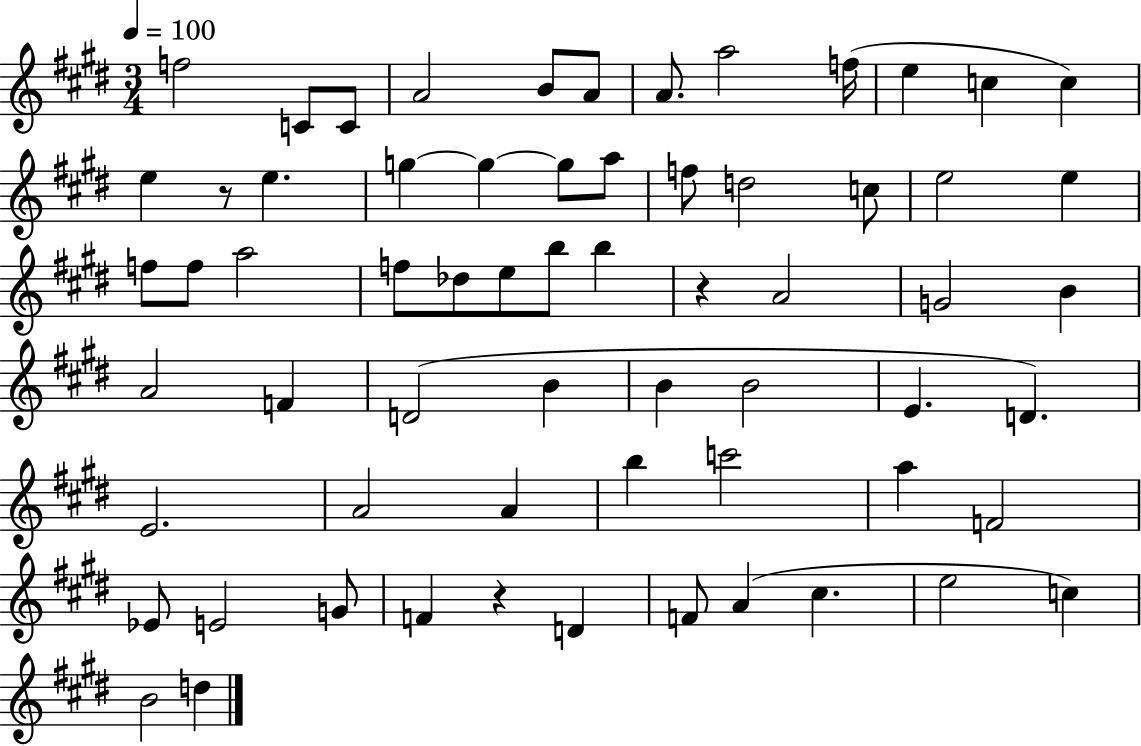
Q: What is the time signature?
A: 3/4